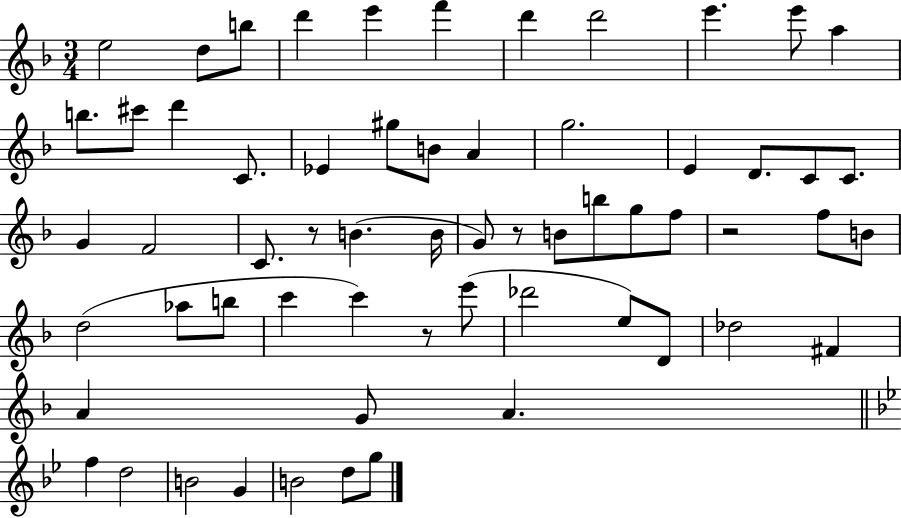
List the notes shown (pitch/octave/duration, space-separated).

E5/h D5/e B5/e D6/q E6/q F6/q D6/q D6/h E6/q. E6/e A5/q B5/e. C#6/e D6/q C4/e. Eb4/q G#5/e B4/e A4/q G5/h. E4/q D4/e. C4/e C4/e. G4/q F4/h C4/e. R/e B4/q. B4/s G4/e R/e B4/e B5/e G5/e F5/e R/h F5/e B4/e D5/h Ab5/e B5/e C6/q C6/q R/e E6/e Db6/h E5/e D4/e Db5/h F#4/q A4/q G4/e A4/q. F5/q D5/h B4/h G4/q B4/h D5/e G5/e